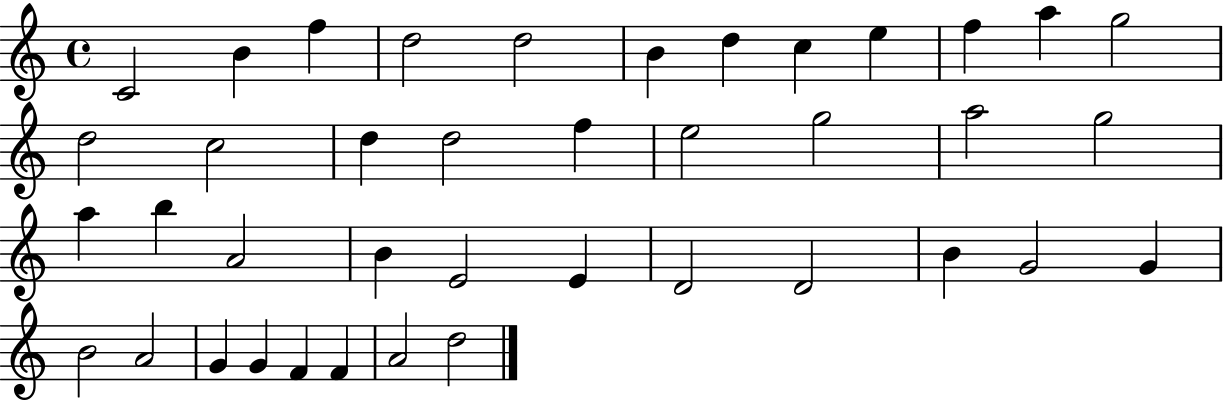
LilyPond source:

{
  \clef treble
  \time 4/4
  \defaultTimeSignature
  \key c \major
  c'2 b'4 f''4 | d''2 d''2 | b'4 d''4 c''4 e''4 | f''4 a''4 g''2 | \break d''2 c''2 | d''4 d''2 f''4 | e''2 g''2 | a''2 g''2 | \break a''4 b''4 a'2 | b'4 e'2 e'4 | d'2 d'2 | b'4 g'2 g'4 | \break b'2 a'2 | g'4 g'4 f'4 f'4 | a'2 d''2 | \bar "|."
}